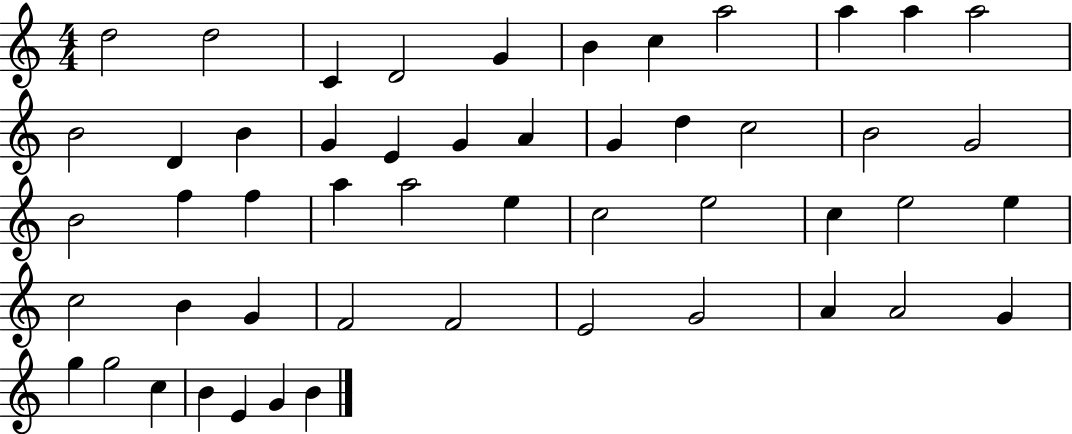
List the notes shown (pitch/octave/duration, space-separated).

D5/h D5/h C4/q D4/h G4/q B4/q C5/q A5/h A5/q A5/q A5/h B4/h D4/q B4/q G4/q E4/q G4/q A4/q G4/q D5/q C5/h B4/h G4/h B4/h F5/q F5/q A5/q A5/h E5/q C5/h E5/h C5/q E5/h E5/q C5/h B4/q G4/q F4/h F4/h E4/h G4/h A4/q A4/h G4/q G5/q G5/h C5/q B4/q E4/q G4/q B4/q